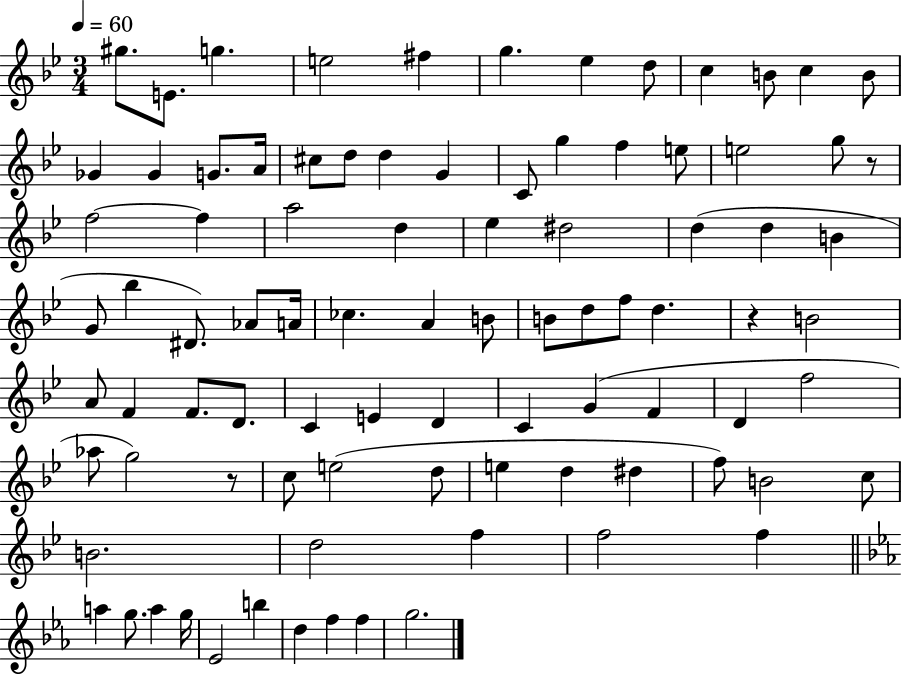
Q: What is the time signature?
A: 3/4